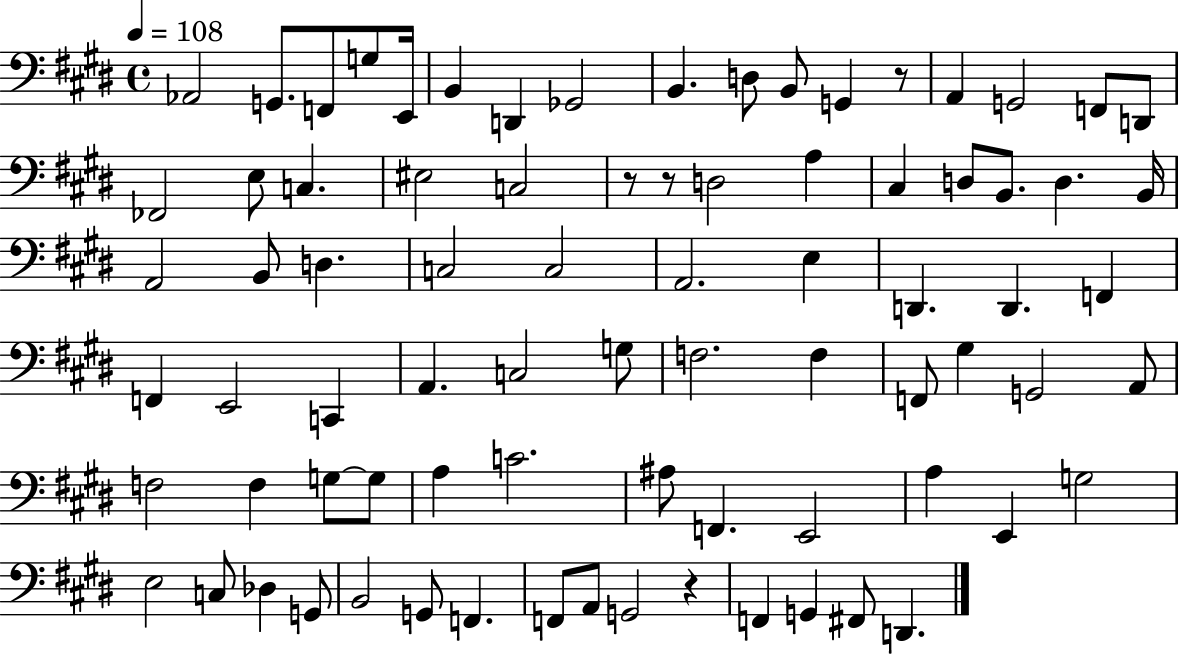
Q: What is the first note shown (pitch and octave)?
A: Ab2